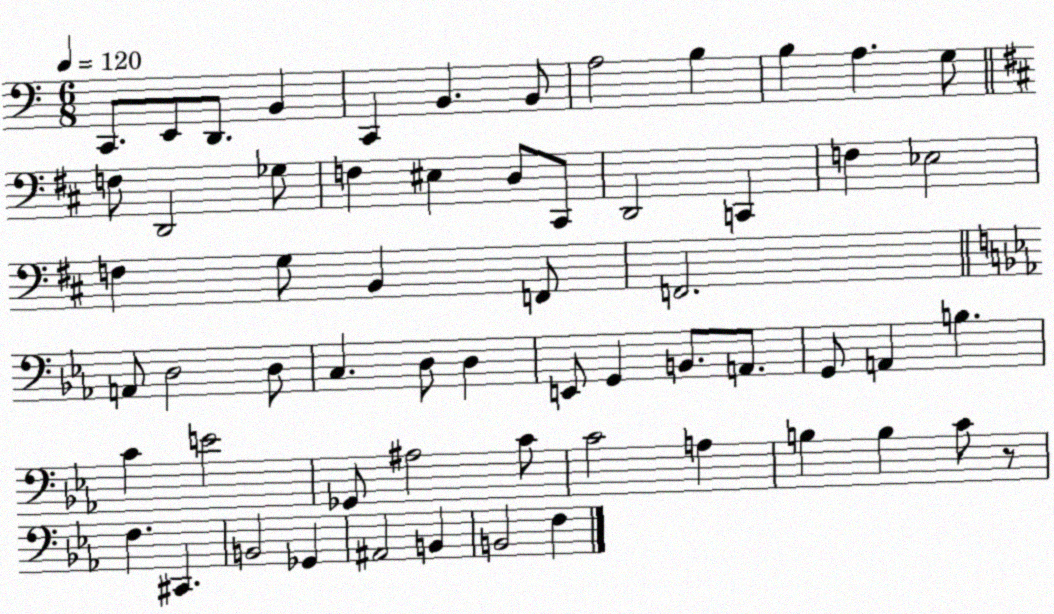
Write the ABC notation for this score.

X:1
T:
M:6/8
L:1/8
Q:1/4=120
K:C clef=bass
C,,3/2 E,, D,,3/2 B,,2 | C,,2 B,,3 B,, | A,4 B,2 | B,2 A,3 G, ||
K:Bm clef=bass
=F, D,,4 _G, | =F,2 ^E,2 D, C,, | D,,4 =C,,2 | =F,2 _E,4 |
=F,2 G, B,,2 =F,, | =F,,6 ||
K:Cm clef=bass
=A,, D,4 D, | C,3 D, D,2 | =E,, G,,2 =B,,3/2 =A,,3/2 | G,, =A,,2 =B,3 |
C2 =E4 | _G,, ^A,4 C | C4 =A,2 | =B,2 =B,2 C z |
F,3 ^C,,3 | =B,,4 _G,,2 | ^A,,4 =B,,2 | =B,,4 F,2 |]